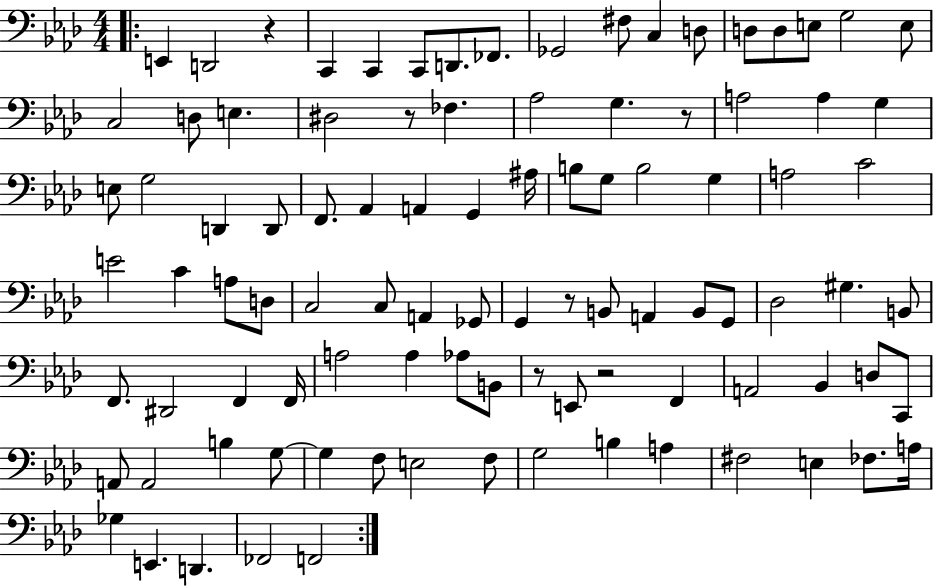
{
  \clef bass
  \numericTimeSignature
  \time 4/4
  \key aes \major
  \repeat volta 2 { \bar ".|:" e,4 d,2 r4 | c,4 c,4 c,8 d,8. fes,8. | ges,2 fis8 c4 d8 | d8 d8 e8 g2 e8 | \break c2 d8 e4. | dis2 r8 fes4. | aes2 g4. r8 | a2 a4 g4 | \break e8 g2 d,4 d,8 | f,8. aes,4 a,4 g,4 ais16 | b8 g8 b2 g4 | a2 c'2 | \break e'2 c'4 a8 d8 | c2 c8 a,4 ges,8 | g,4 r8 b,8 a,4 b,8 g,8 | des2 gis4. b,8 | \break f,8. dis,2 f,4 f,16 | a2 a4 aes8 b,8 | r8 e,8 r2 f,4 | a,2 bes,4 d8 c,8 | \break a,8 a,2 b4 g8~ | g4 f8 e2 f8 | g2 b4 a4 | fis2 e4 fes8. a16 | \break ges4 e,4. d,4. | fes,2 f,2 | }
}